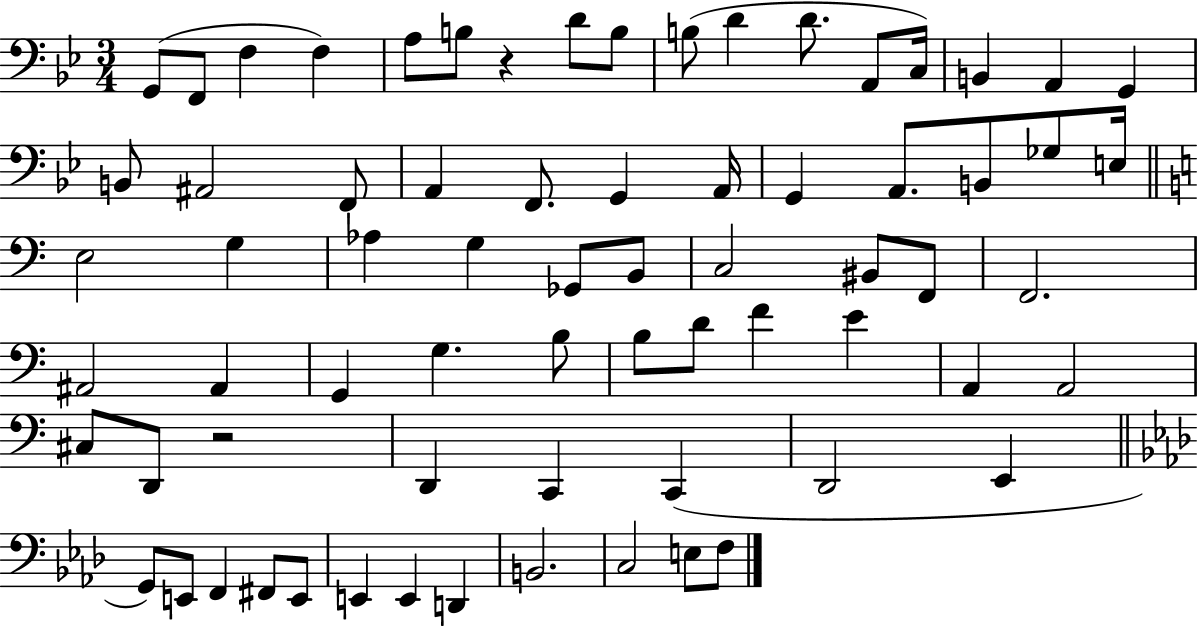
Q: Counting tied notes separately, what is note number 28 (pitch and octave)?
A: E3